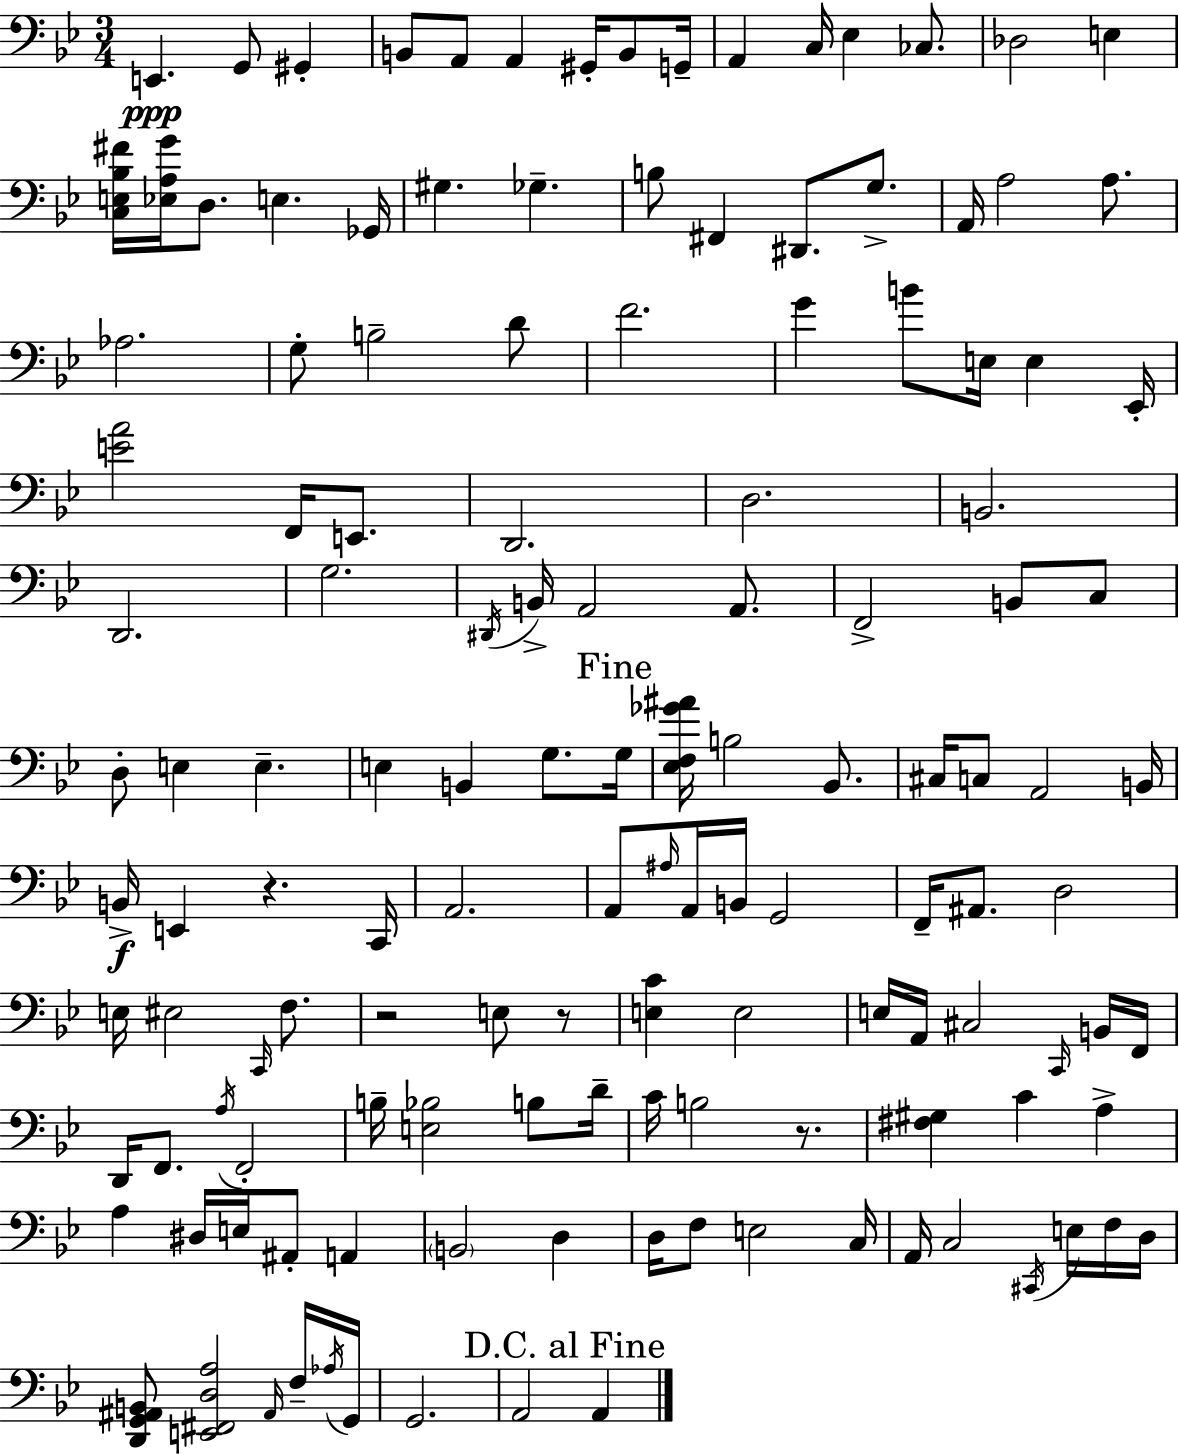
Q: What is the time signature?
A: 3/4